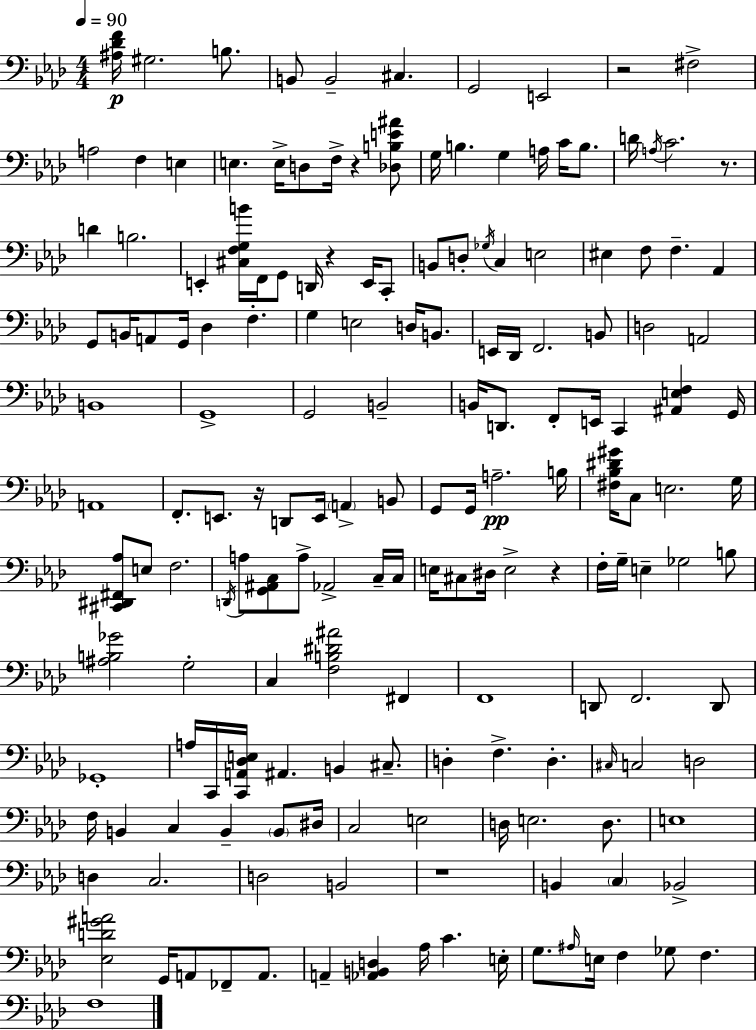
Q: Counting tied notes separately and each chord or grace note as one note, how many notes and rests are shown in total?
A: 170